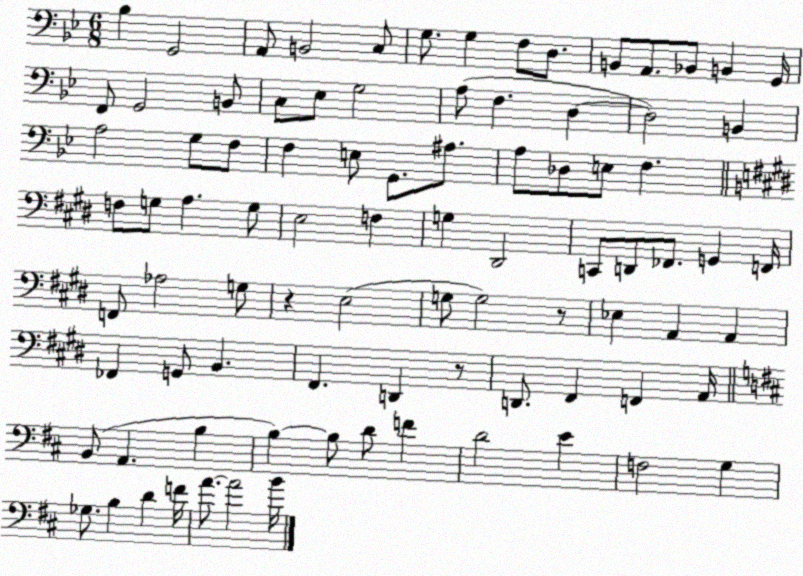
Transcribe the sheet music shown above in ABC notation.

X:1
T:
M:6/8
L:1/8
K:Bb clef=bass
B,2 G,,4 | A,, =B,,4 C, | G,3/2 G,2 F, D,3/2 | =B,, A,,3/2 _B,, =B,,2 G,,/2 |
F,, G,,4 =B,, | C, E, G,4 | (A, F,3 D,2- | D,4) =B,,2 |
A,4 G, F, | F,2 =E, G,,3/2 ^A,3/2 | A, _D, =E, F,3 ||
K:E clef=bass
=F, =G, A,3 =G, | E,4 =F,2 | =G,2 D,,4 | =C,, =D,, _F,,3/2 =G,,2 =F,,/2 |
=F,, _A,4 =G, | z2 (E,4 | =G, =G,4) z | _E,2 A,,2 A,,2 |
_F,,2 =G,, B,,3 | F,,3 =D,,2 z | =D,,3/2 F,,2 =F,,2 A,,/2 ||
K:Bm clef=bass
(B,, A,,3 B,2 | B,2-) B, D =F2 | D4 E2 | =F,4 G,2 |
_G,3/2 B,2 D2 =F/2 | A3/2- A4 B/2 |]